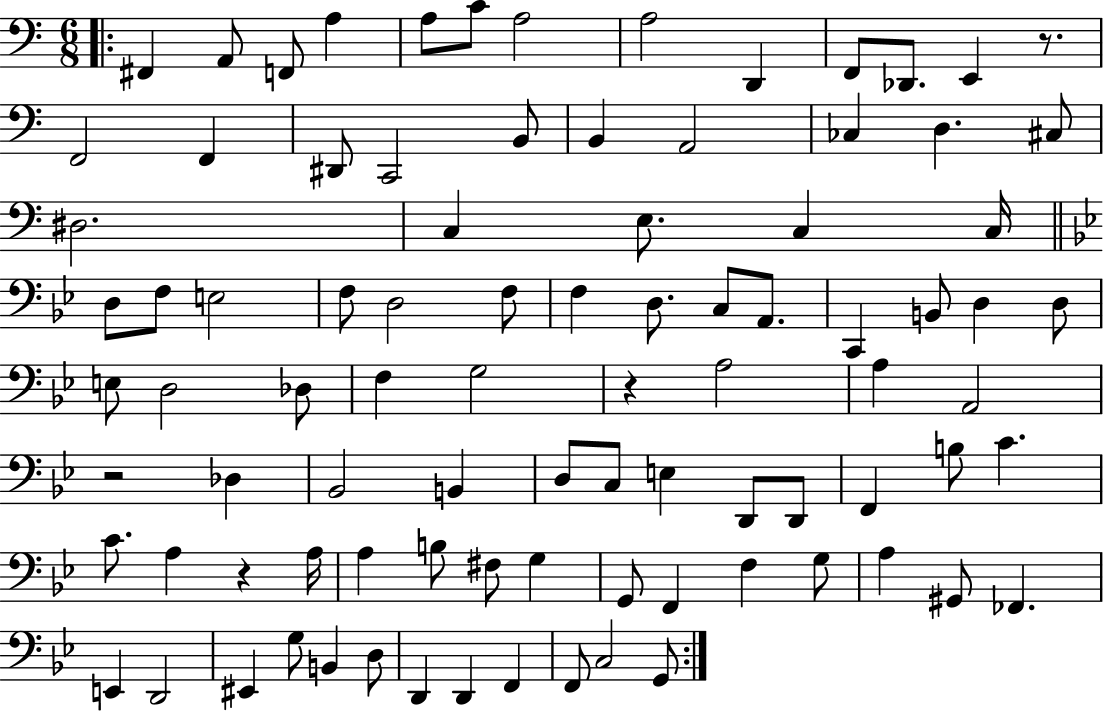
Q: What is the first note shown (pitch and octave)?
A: F#2